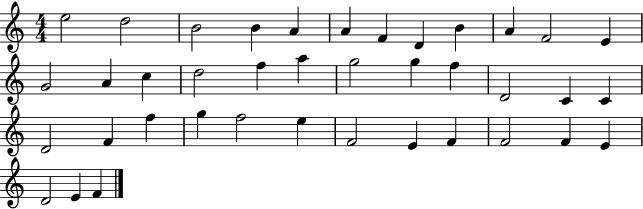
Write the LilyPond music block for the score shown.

{
  \clef treble
  \numericTimeSignature
  \time 4/4
  \key c \major
  e''2 d''2 | b'2 b'4 a'4 | a'4 f'4 d'4 b'4 | a'4 f'2 e'4 | \break g'2 a'4 c''4 | d''2 f''4 a''4 | g''2 g''4 f''4 | d'2 c'4 c'4 | \break d'2 f'4 f''4 | g''4 f''2 e''4 | f'2 e'4 f'4 | f'2 f'4 e'4 | \break d'2 e'4 f'4 | \bar "|."
}